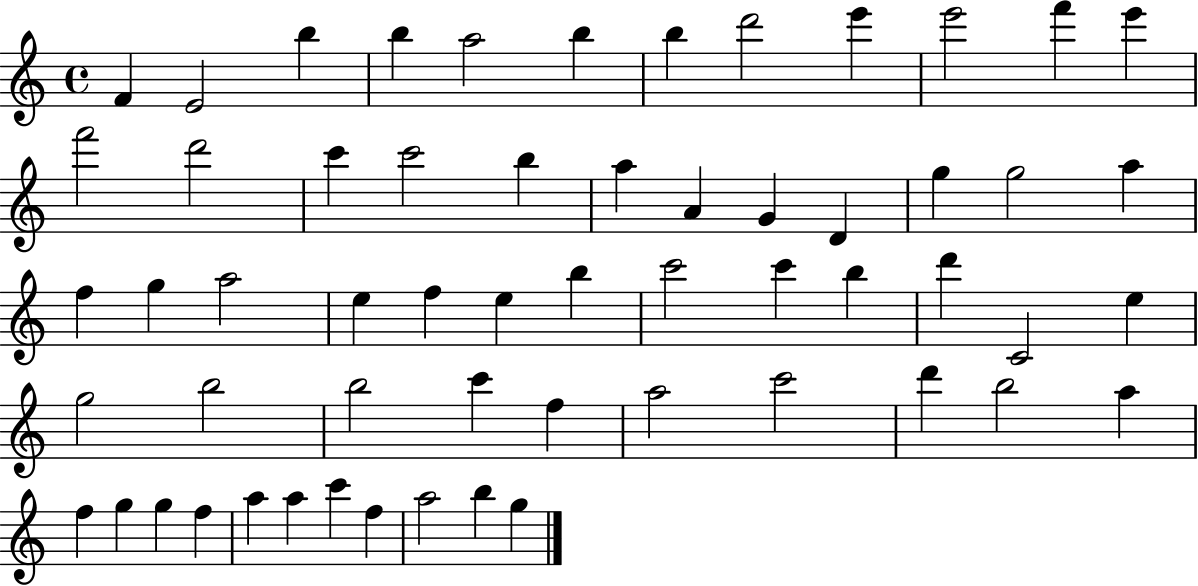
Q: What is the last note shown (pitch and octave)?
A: G5